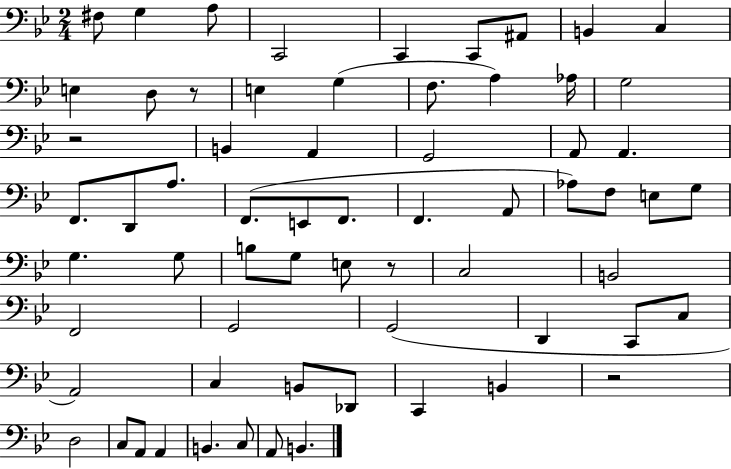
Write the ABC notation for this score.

X:1
T:
M:2/4
L:1/8
K:Bb clef=bass
^F, G,2 A, | C,,4 | C,,2 C,, ^A,, | =B,,2 C,2 |
=E,2 D, z | =E,2 (G,2 | F,3/2 A,2) _A,/2 | G,4 |
z4 | =B,,2 A,,2 | G,,4 | A,, A,,3 |
F,,3/2 D,, A,3/2 | (F,,3/2 =E,, F,,3/2 | F,,3 A,, | _A,) F, =E, G, |
G,3 G, | =B, G, =E, z | C,4 | =B,,4 |
F,,4 | G,,4 | (G,,4 | D,,2 C,, C, |
A,,4) | C,2 =B,, _D,, | C,,2 =B,,2 | z4 |
D,4 | C, A,, A,,2 | =B,,3 C, | A,, =B,,3 |]